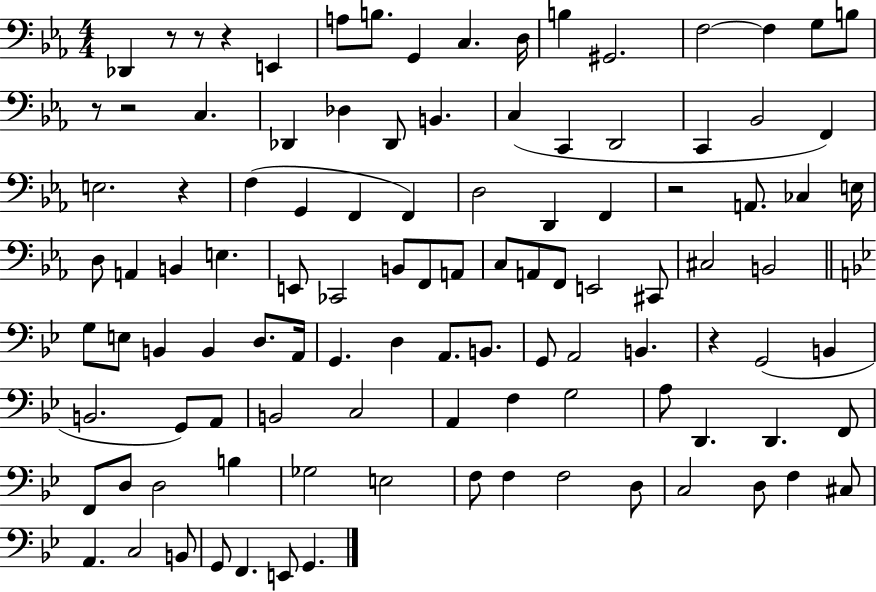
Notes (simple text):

Db2/q R/e R/e R/q E2/q A3/e B3/e. G2/q C3/q. D3/s B3/q G#2/h. F3/h F3/q G3/e B3/e R/e R/h C3/q. Db2/q Db3/q Db2/e B2/q. C3/q C2/q D2/h C2/q Bb2/h F2/q E3/h. R/q F3/q G2/q F2/q F2/q D3/h D2/q F2/q R/h A2/e. Cb3/q E3/s D3/e A2/q B2/q E3/q. E2/e Cb2/h B2/e F2/e A2/e C3/e A2/e F2/e E2/h C#2/e C#3/h B2/h G3/e E3/e B2/q B2/q D3/e. A2/s G2/q. D3/q A2/e. B2/e. G2/e A2/h B2/q. R/q G2/h B2/q B2/h. G2/e A2/e B2/h C3/h A2/q F3/q G3/h A3/e D2/q. D2/q. F2/e F2/e D3/e D3/h B3/q Gb3/h E3/h F3/e F3/q F3/h D3/e C3/h D3/e F3/q C#3/e A2/q. C3/h B2/e G2/e F2/q. E2/e G2/q.